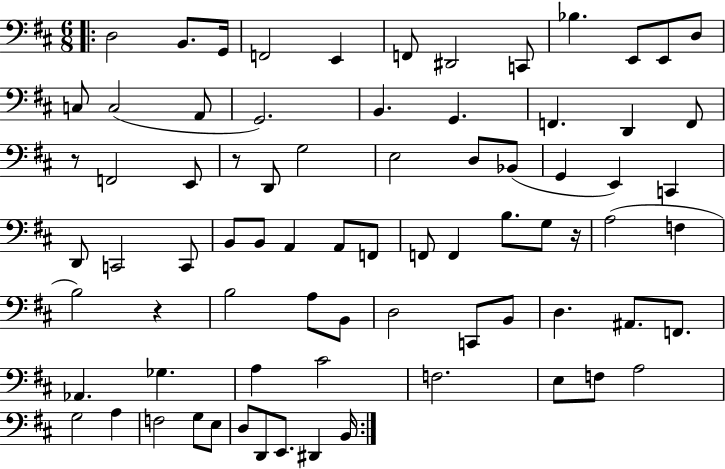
D3/h B2/e. G2/s F2/h E2/q F2/e D#2/h C2/e Bb3/q. E2/e E2/e D3/e C3/e C3/h A2/e G2/h. B2/q. G2/q. F2/q. D2/q F2/e R/e F2/h E2/e R/e D2/e G3/h E3/h D3/e Bb2/e G2/q E2/q C2/q D2/e C2/h C2/e B2/e B2/e A2/q A2/e F2/e F2/e F2/q B3/e. G3/e R/s A3/h F3/q B3/h R/q B3/h A3/e B2/e D3/h C2/e B2/e D3/q. A#2/e. F2/e. Ab2/q. Gb3/q. A3/q C#4/h F3/h. E3/e F3/e A3/h G3/h A3/q F3/h G3/e E3/e D3/e D2/e E2/e. D#2/q B2/s